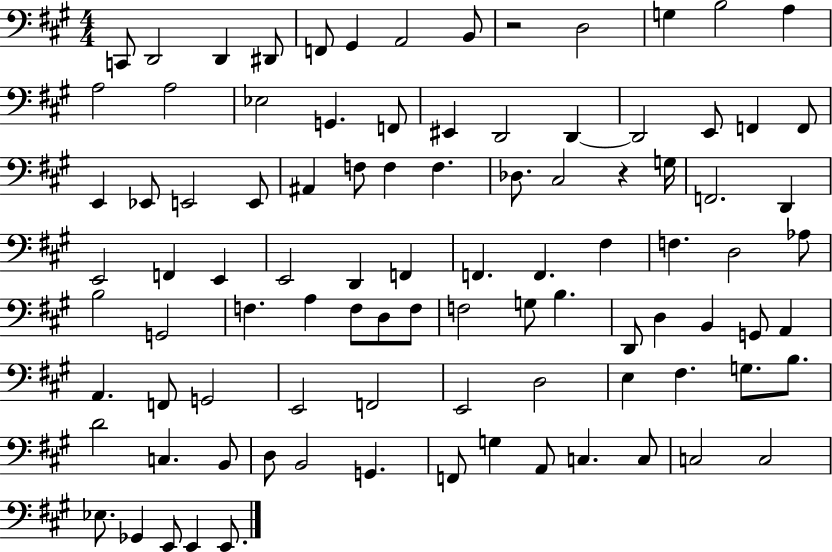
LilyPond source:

{
  \clef bass
  \numericTimeSignature
  \time 4/4
  \key a \major
  c,8 d,2 d,4 dis,8 | f,8 gis,4 a,2 b,8 | r2 d2 | g4 b2 a4 | \break a2 a2 | ees2 g,4. f,8 | eis,4 d,2 d,4~ | d,2 e,8 f,4 f,8 | \break e,4 ees,8 e,2 e,8 | ais,4 f8 f4 f4. | des8. cis2 r4 g16 | f,2. d,4 | \break e,2 f,4 e,4 | e,2 d,4 f,4 | f,4. f,4. fis4 | f4. d2 aes8 | \break b2 g,2 | f4. a4 f8 d8 f8 | f2 g8 b4. | d,8 d4 b,4 g,8 a,4 | \break a,4. f,8 g,2 | e,2 f,2 | e,2 d2 | e4 fis4. g8. b8. | \break d'2 c4. b,8 | d8 b,2 g,4. | f,8 g4 a,8 c4. c8 | c2 c2 | \break ees8. ges,4 e,8 e,4 e,8. | \bar "|."
}